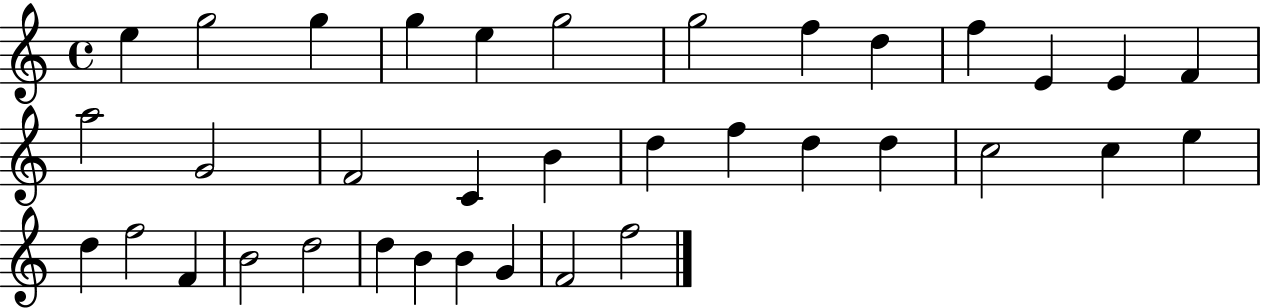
{
  \clef treble
  \time 4/4
  \defaultTimeSignature
  \key c \major
  e''4 g''2 g''4 | g''4 e''4 g''2 | g''2 f''4 d''4 | f''4 e'4 e'4 f'4 | \break a''2 g'2 | f'2 c'4 b'4 | d''4 f''4 d''4 d''4 | c''2 c''4 e''4 | \break d''4 f''2 f'4 | b'2 d''2 | d''4 b'4 b'4 g'4 | f'2 f''2 | \break \bar "|."
}